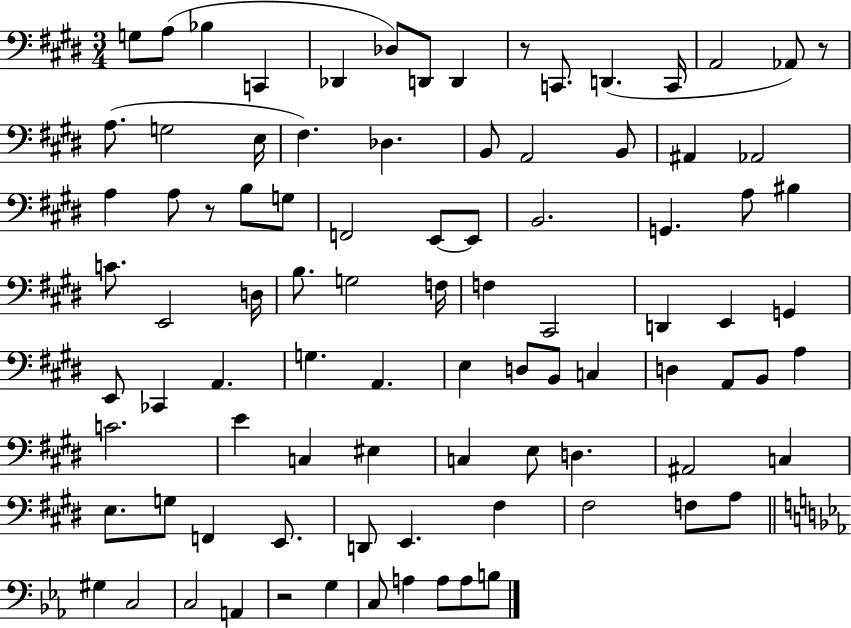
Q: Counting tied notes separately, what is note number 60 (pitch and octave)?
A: E4